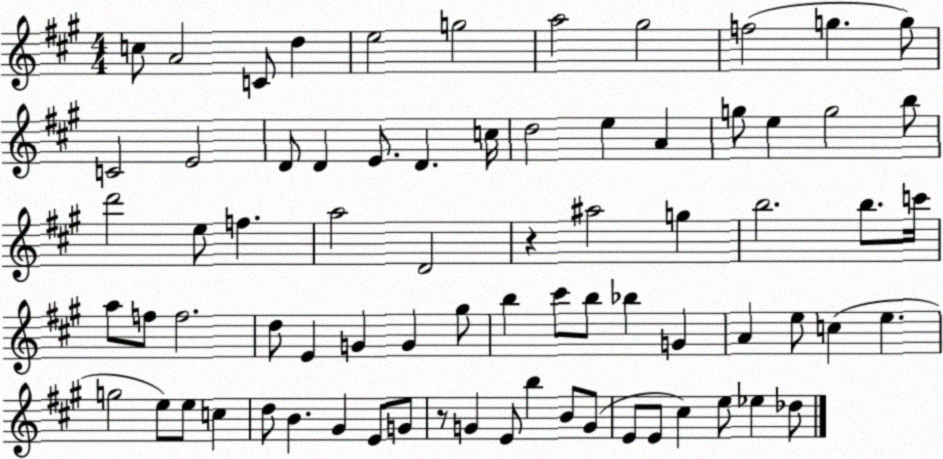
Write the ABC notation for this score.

X:1
T:
M:4/4
L:1/8
K:A
=c A4 =C d2 | e4 =g4 | a4 g4 | (=f4 =g3 =g) |
=C4 E4 | D D2 E3/2 D3 =c/2 | d4 e2 A2 | =g e2 =g4 b |
d'4 e =f3 | a4 D4 | z2 ^a4 =g2 | b6 b3/2 =c'/2 |
a =f =f6 | d E2 =G2 =G2 ^g | b2 c' b _b2 =G2 | A2 e (=c2 e3 |
=g4 e) e =c2 | d B3 G2 E =G | z =G2 E b2 B (=G | E E c2) e _e2 _d |]